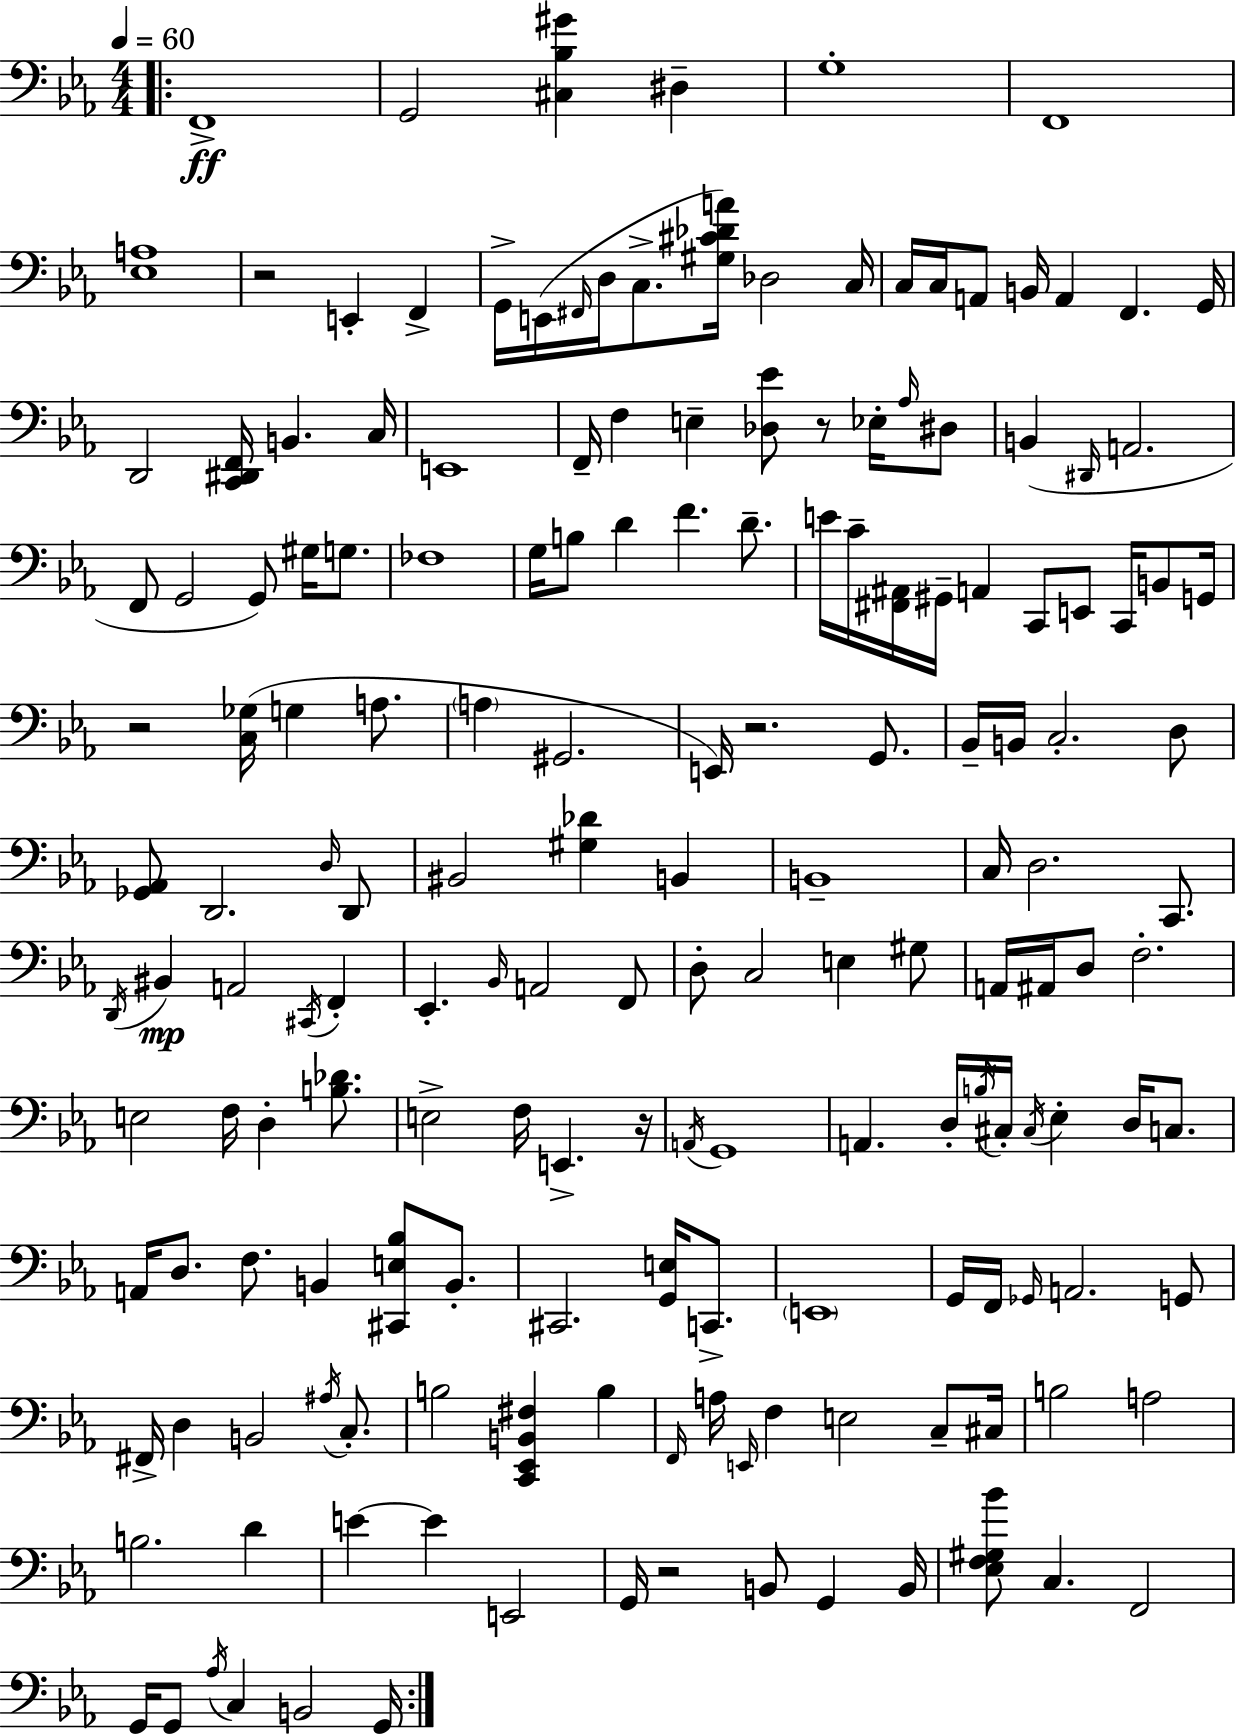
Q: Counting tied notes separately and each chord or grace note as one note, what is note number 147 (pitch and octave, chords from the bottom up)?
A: B3